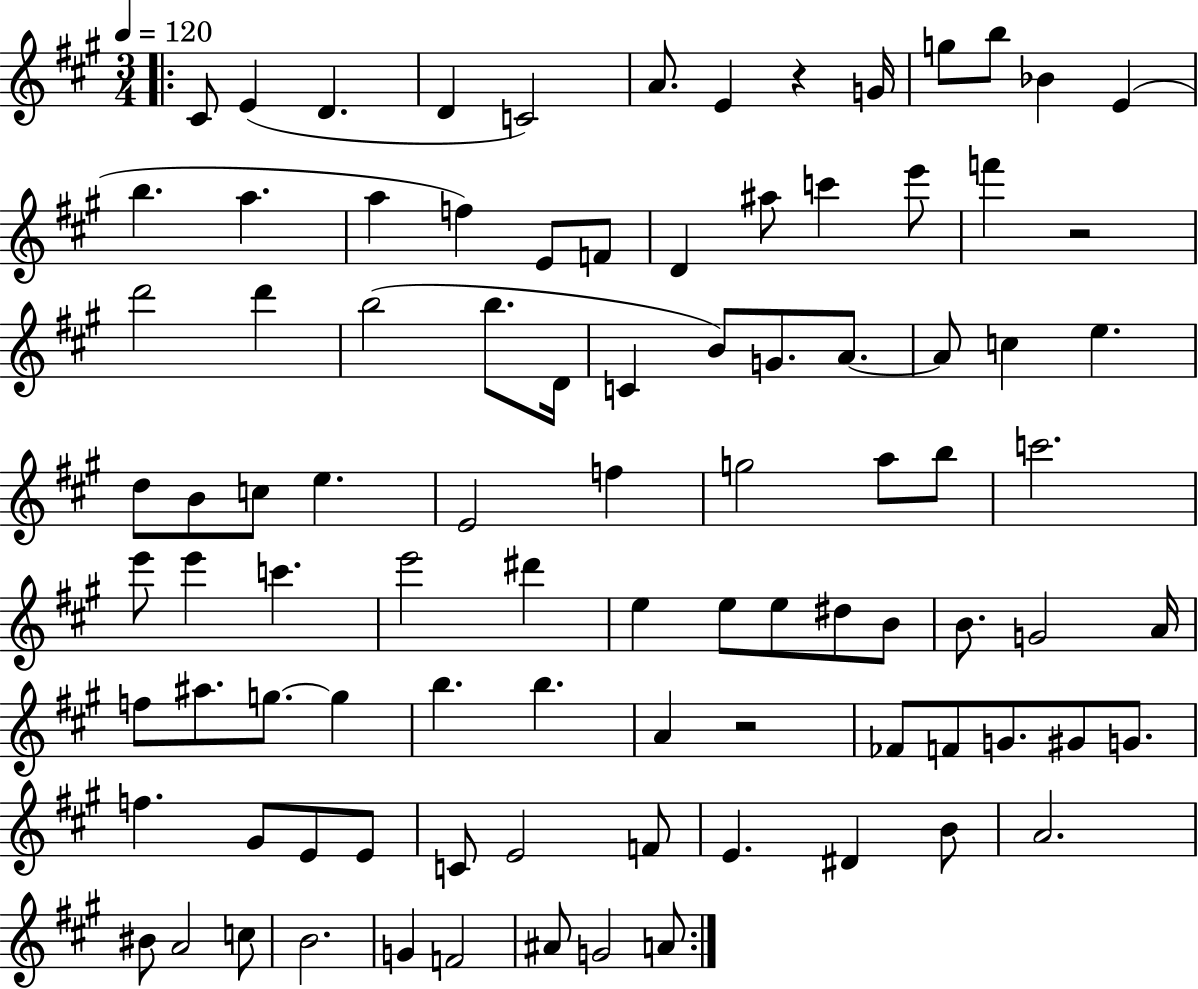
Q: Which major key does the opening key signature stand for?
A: A major